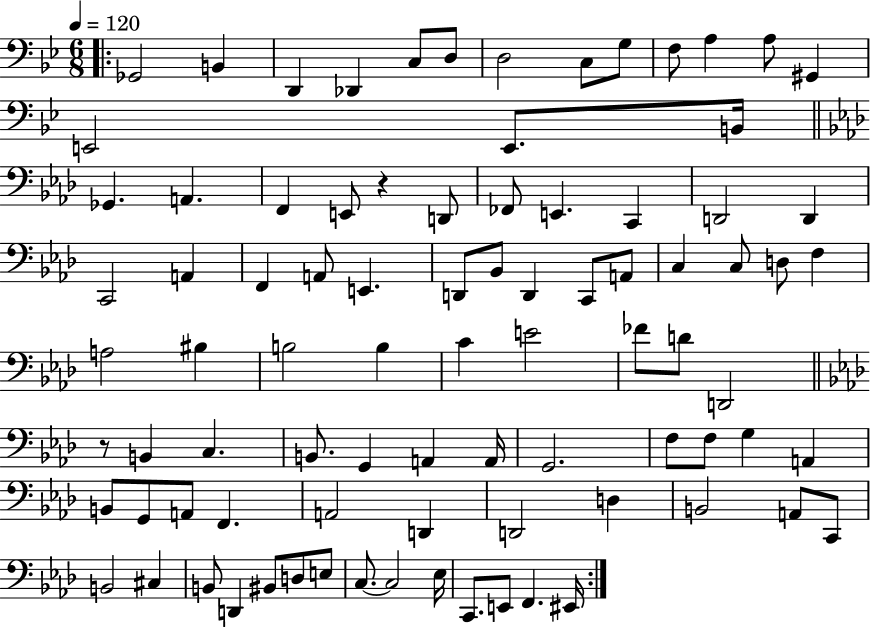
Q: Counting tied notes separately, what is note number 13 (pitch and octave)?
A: G#2